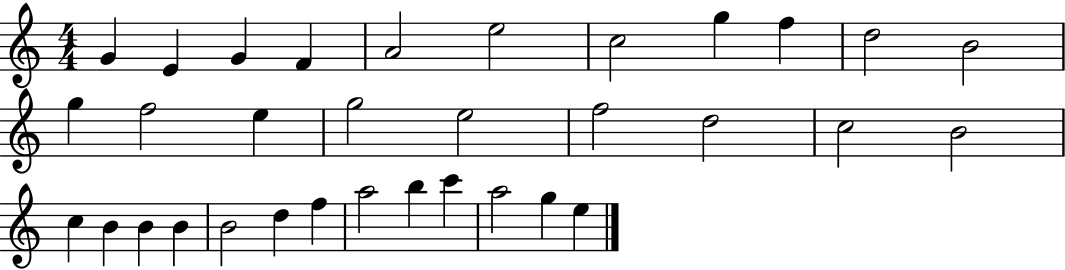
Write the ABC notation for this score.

X:1
T:
M:4/4
L:1/8
K:C
G2 E2 G2 F2 | A4 e4 | c4 g2 f2 | d4 B4 |
g2 f4 e2 | g4 e4 | f4 d4 | c4 B4 |
c2 B2 B2 B2 | B4 d2 f2 | a4 b2 c'2 | a4 g2 e2 |]